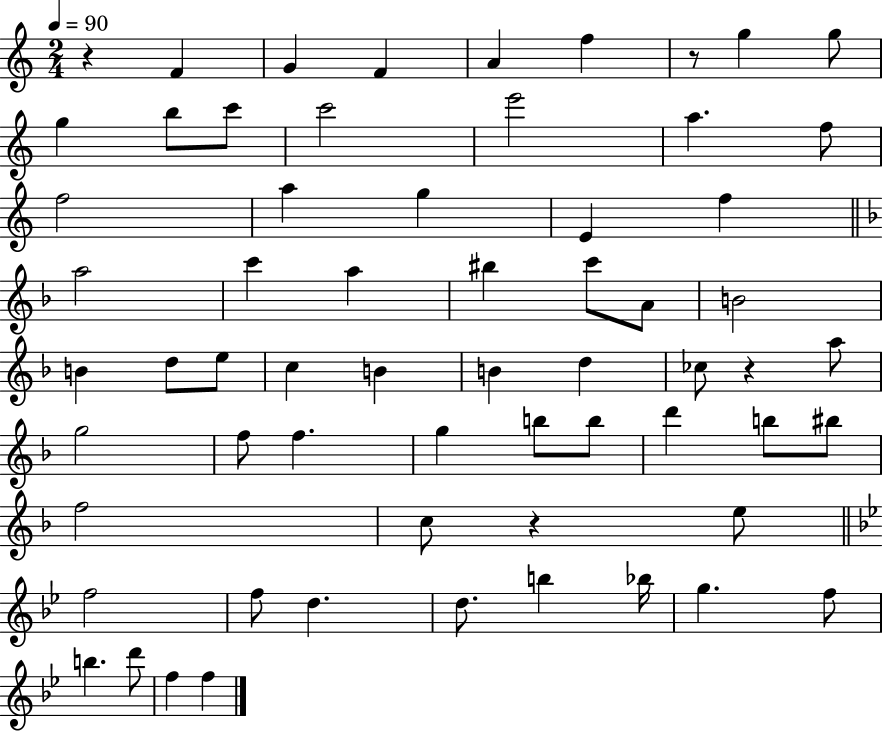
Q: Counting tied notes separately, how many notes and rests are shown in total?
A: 63